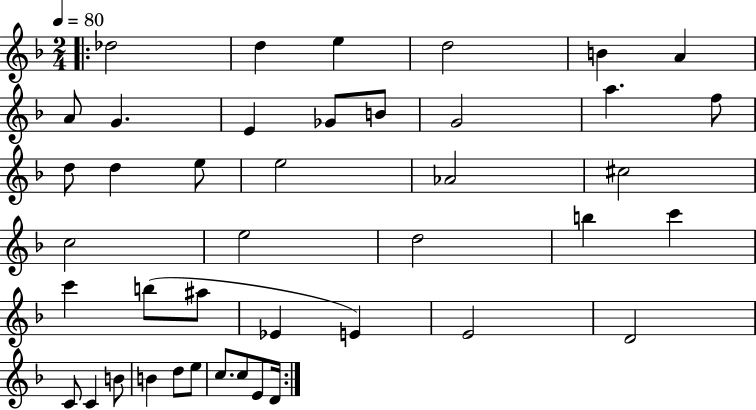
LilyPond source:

{
  \clef treble
  \numericTimeSignature
  \time 2/4
  \key f \major
  \tempo 4 = 80
  \repeat volta 2 { \bar ".|:" des''2 | d''4 e''4 | d''2 | b'4 a'4 | \break a'8 g'4. | e'4 ges'8 b'8 | g'2 | a''4. f''8 | \break d''8 d''4 e''8 | e''2 | aes'2 | cis''2 | \break c''2 | e''2 | d''2 | b''4 c'''4 | \break c'''4 b''8( ais''8 | ees'4 e'4) | e'2 | d'2 | \break c'8 c'4 b'8 | b'4 d''8 e''8 | c''8. c''8 e'8 d'16 | }
}